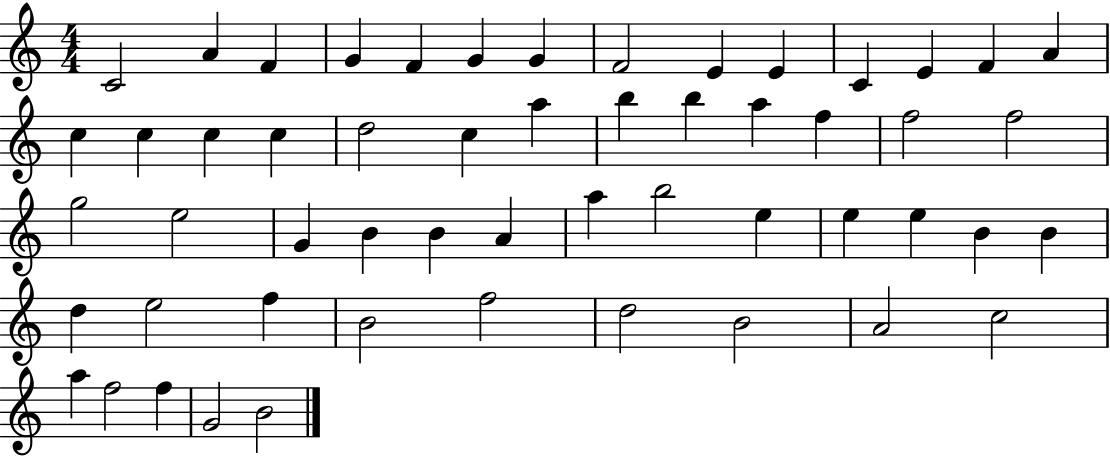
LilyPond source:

{
  \clef treble
  \numericTimeSignature
  \time 4/4
  \key c \major
  c'2 a'4 f'4 | g'4 f'4 g'4 g'4 | f'2 e'4 e'4 | c'4 e'4 f'4 a'4 | \break c''4 c''4 c''4 c''4 | d''2 c''4 a''4 | b''4 b''4 a''4 f''4 | f''2 f''2 | \break g''2 e''2 | g'4 b'4 b'4 a'4 | a''4 b''2 e''4 | e''4 e''4 b'4 b'4 | \break d''4 e''2 f''4 | b'2 f''2 | d''2 b'2 | a'2 c''2 | \break a''4 f''2 f''4 | g'2 b'2 | \bar "|."
}